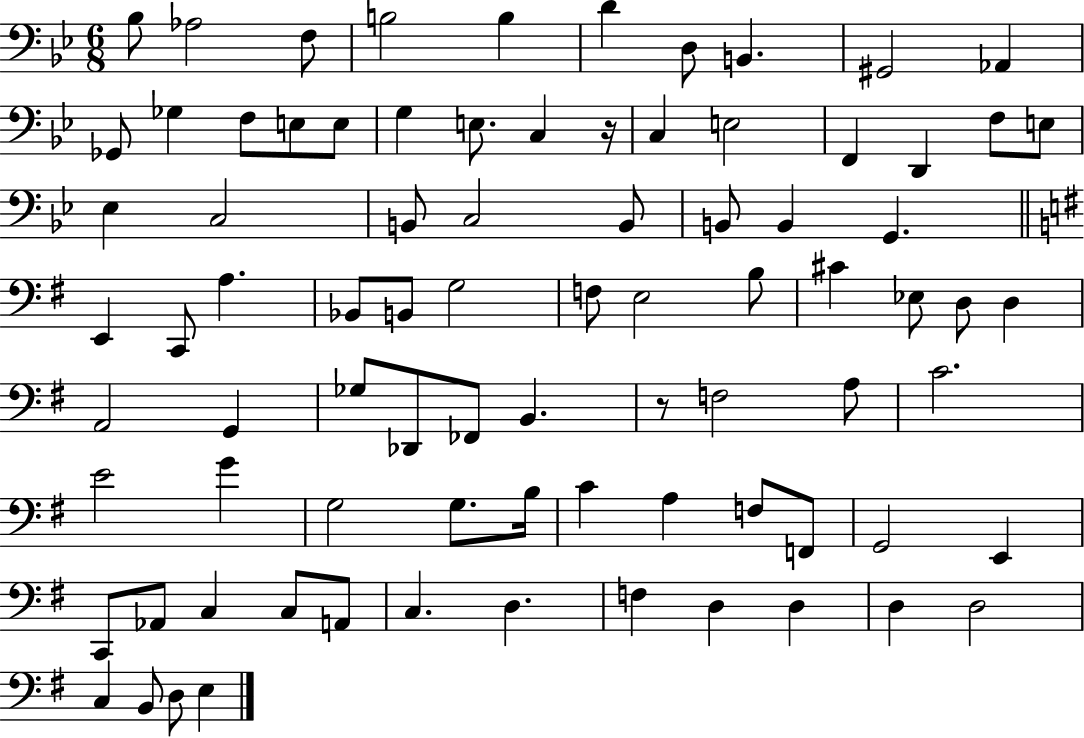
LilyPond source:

{
  \clef bass
  \numericTimeSignature
  \time 6/8
  \key bes \major
  bes8 aes2 f8 | b2 b4 | d'4 d8 b,4. | gis,2 aes,4 | \break ges,8 ges4 f8 e8 e8 | g4 e8. c4 r16 | c4 e2 | f,4 d,4 f8 e8 | \break ees4 c2 | b,8 c2 b,8 | b,8 b,4 g,4. | \bar "||" \break \key g \major e,4 c,8 a4. | bes,8 b,8 g2 | f8 e2 b8 | cis'4 ees8 d8 d4 | \break a,2 g,4 | ges8 des,8 fes,8 b,4. | r8 f2 a8 | c'2. | \break e'2 g'4 | g2 g8. b16 | c'4 a4 f8 f,8 | g,2 e,4 | \break c,8 aes,8 c4 c8 a,8 | c4. d4. | f4 d4 d4 | d4 d2 | \break c4 b,8 d8 e4 | \bar "|."
}